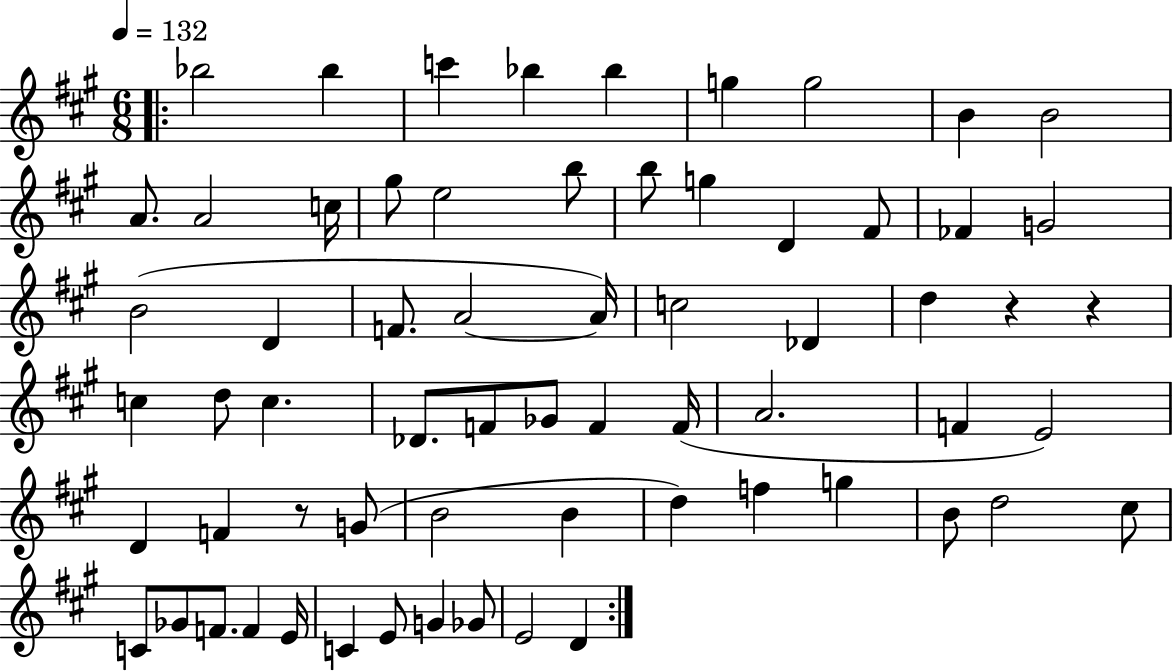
{
  \clef treble
  \numericTimeSignature
  \time 6/8
  \key a \major
  \tempo 4 = 132
  \repeat volta 2 { \bar ".|:" bes''2 bes''4 | c'''4 bes''4 bes''4 | g''4 g''2 | b'4 b'2 | \break a'8. a'2 c''16 | gis''8 e''2 b''8 | b''8 g''4 d'4 fis'8 | fes'4 g'2 | \break b'2( d'4 | f'8. a'2~ a'16) | c''2 des'4 | d''4 r4 r4 | \break c''4 d''8 c''4. | des'8. f'8 ges'8 f'4 f'16( | a'2. | f'4 e'2) | \break d'4 f'4 r8 g'8( | b'2 b'4 | d''4) f''4 g''4 | b'8 d''2 cis''8 | \break c'8 ges'8 f'8. f'4 e'16 | c'4 e'8 g'4 ges'8 | e'2 d'4 | }
}